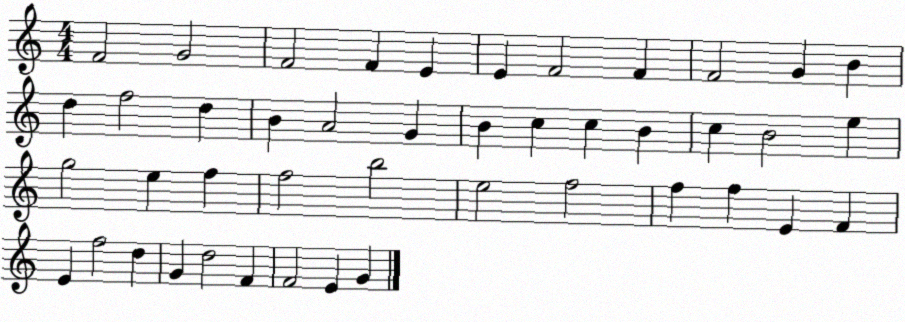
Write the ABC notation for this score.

X:1
T:
M:4/4
L:1/8
K:C
F4 G4 | F4 F2 E2 | E2 F4 F2 | F4 G2 B2 |
d2 f4 d2 | B2 A4 G2 | B2 c2 c2 B2 | c2 B4 e2 |
g4 e2 f2 | f4 b4 | e4 f4 | f2 f2 E2 F2 |
E2 f4 d2 | G2 d4 F2 | F4 E2 G2 |]